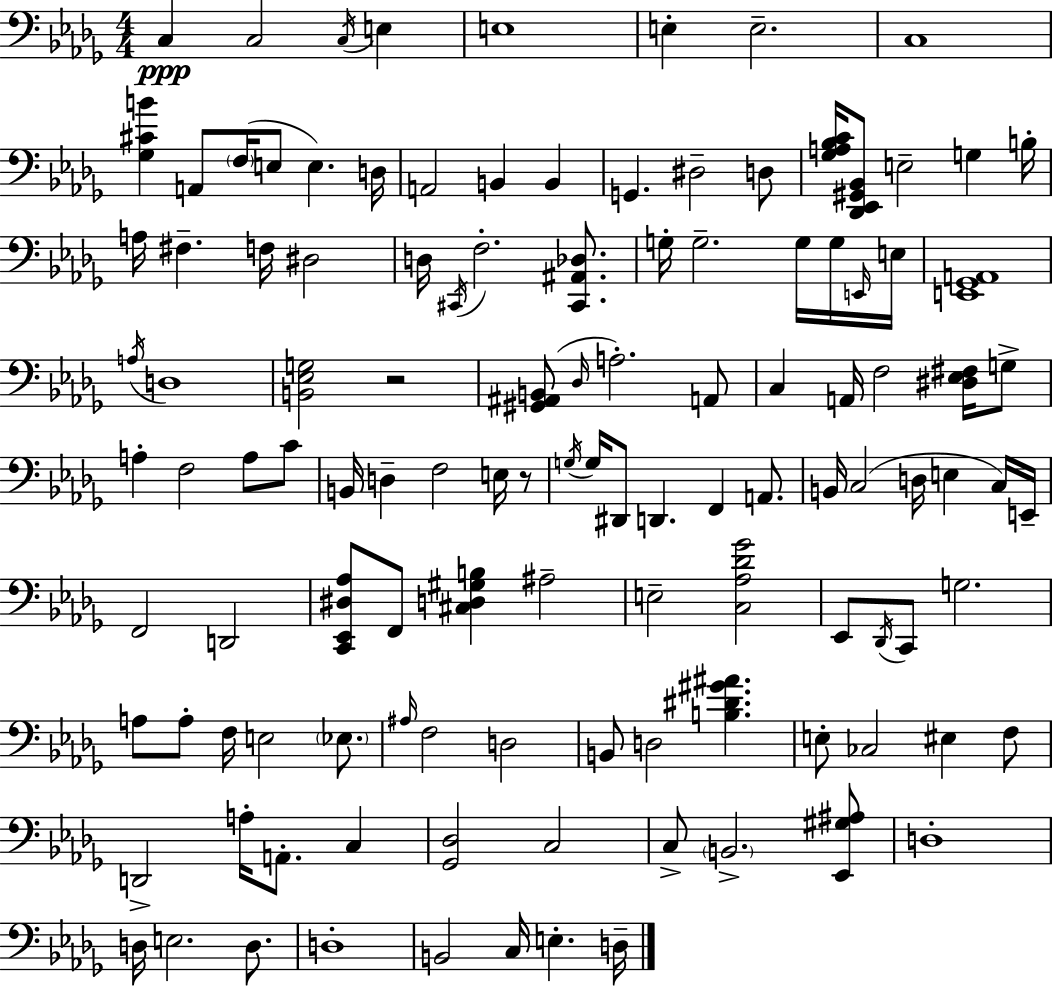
C3/q C3/h {C3/s} E3/q E3/w E3/q E3/h. C3/w [Gb3,C#4,B4]/q A2/e F3/s E3/e E3/q. D3/s A2/h B2/q B2/q G2/q. D#3/h D3/e [Gb3,A3,Bb3,C4]/s [Db2,Eb2,G#2,Bb2]/e E3/h G3/q B3/s A3/s F#3/q. F3/s D#3/h D3/s {C#2/s} F3/h. [C#2,A#2,Db3]/e. G3/s G3/h. G3/s G3/s {E2/s} E3/s [E2,Gb2,A2]/w {A3/s} D3/w [B2,Eb3,G3]/h R/h [G#2,A#2,B2]/e {Db3/s} A3/h. A2/e C3/q A2/s F3/h [D#3,Eb3,F#3]/s G3/e A3/q F3/h A3/e C4/e B2/s D3/q F3/h E3/s R/e {G3/s} G3/s D#2/e D2/q. F2/q A2/e. B2/s C3/h D3/s E3/q C3/s E2/s F2/h D2/h [C2,Eb2,D#3,Ab3]/e F2/e [C#3,D3,G#3,B3]/q A#3/h E3/h [C3,Ab3,Db4,Gb4]/h Eb2/e {Db2/s} C2/e G3/h. A3/e A3/e F3/s E3/h Eb3/e. {A#3/s} F3/h D3/h B2/e D3/h [B3,D#4,G#4,A#4]/q. E3/e Cb3/h E#3/q F3/e D2/h A3/s A2/e. C3/q [Gb2,Db3]/h C3/h C3/e B2/h. [Eb2,G#3,A#3]/e D3/w D3/s E3/h. D3/e. D3/w B2/h C3/s E3/q. D3/s